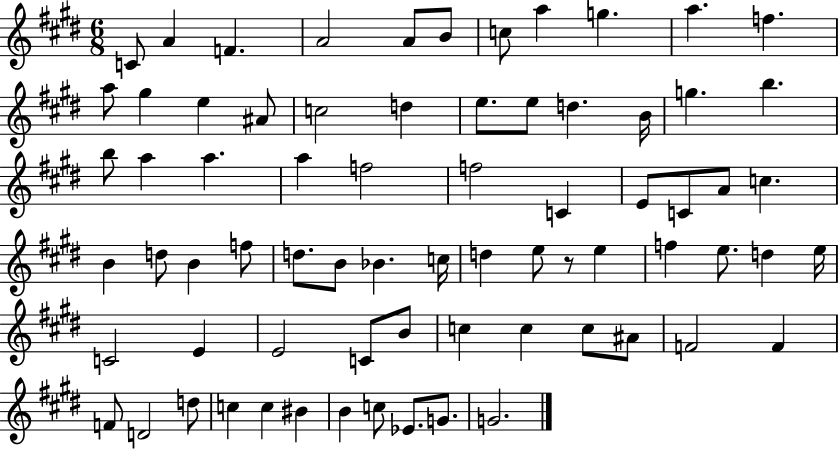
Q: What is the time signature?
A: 6/8